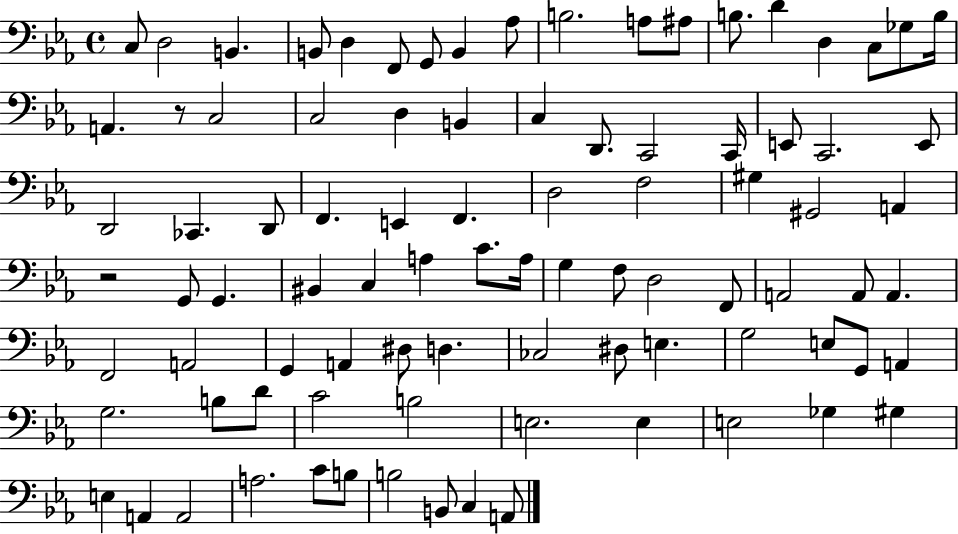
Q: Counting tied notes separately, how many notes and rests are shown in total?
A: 90